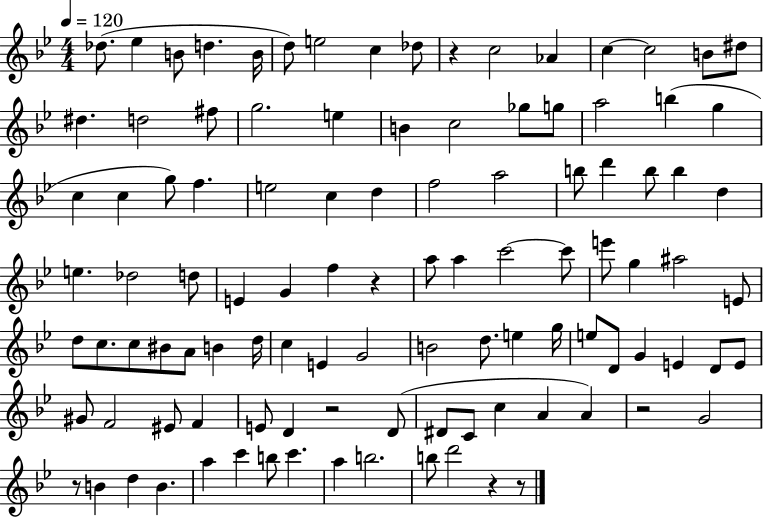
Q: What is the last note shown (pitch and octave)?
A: D6